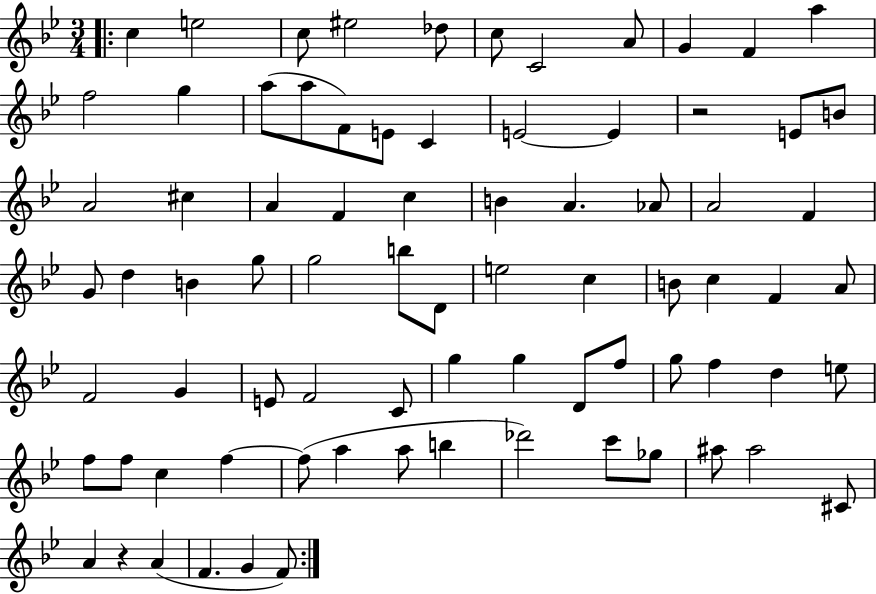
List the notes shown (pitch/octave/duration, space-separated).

C5/q E5/h C5/e E#5/h Db5/e C5/e C4/h A4/e G4/q F4/q A5/q F5/h G5/q A5/e A5/e F4/e E4/e C4/q E4/h E4/q R/h E4/e B4/e A4/h C#5/q A4/q F4/q C5/q B4/q A4/q. Ab4/e A4/h F4/q G4/e D5/q B4/q G5/e G5/h B5/e D4/e E5/h C5/q B4/e C5/q F4/q A4/e F4/h G4/q E4/e F4/h C4/e G5/q G5/q D4/e F5/e G5/e F5/q D5/q E5/e F5/e F5/e C5/q F5/q F5/e A5/q A5/e B5/q Db6/h C6/e Gb5/e A#5/e A#5/h C#4/e A4/q R/q A4/q F4/q. G4/q F4/e